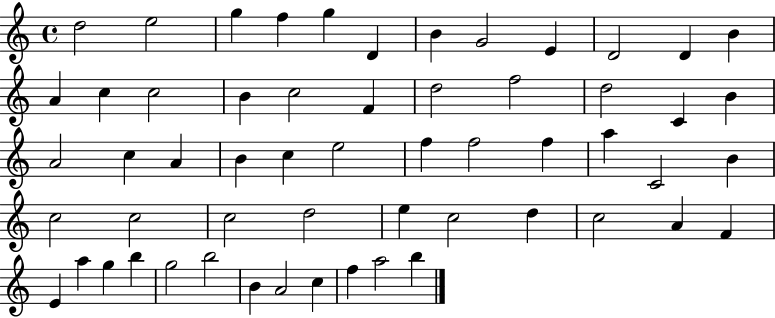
{
  \clef treble
  \time 4/4
  \defaultTimeSignature
  \key c \major
  d''2 e''2 | g''4 f''4 g''4 d'4 | b'4 g'2 e'4 | d'2 d'4 b'4 | \break a'4 c''4 c''2 | b'4 c''2 f'4 | d''2 f''2 | d''2 c'4 b'4 | \break a'2 c''4 a'4 | b'4 c''4 e''2 | f''4 f''2 f''4 | a''4 c'2 b'4 | \break c''2 c''2 | c''2 d''2 | e''4 c''2 d''4 | c''2 a'4 f'4 | \break e'4 a''4 g''4 b''4 | g''2 b''2 | b'4 a'2 c''4 | f''4 a''2 b''4 | \break \bar "|."
}